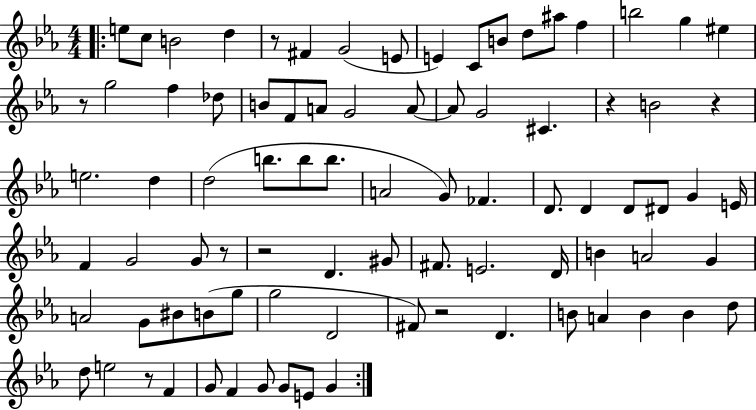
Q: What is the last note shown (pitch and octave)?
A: G4